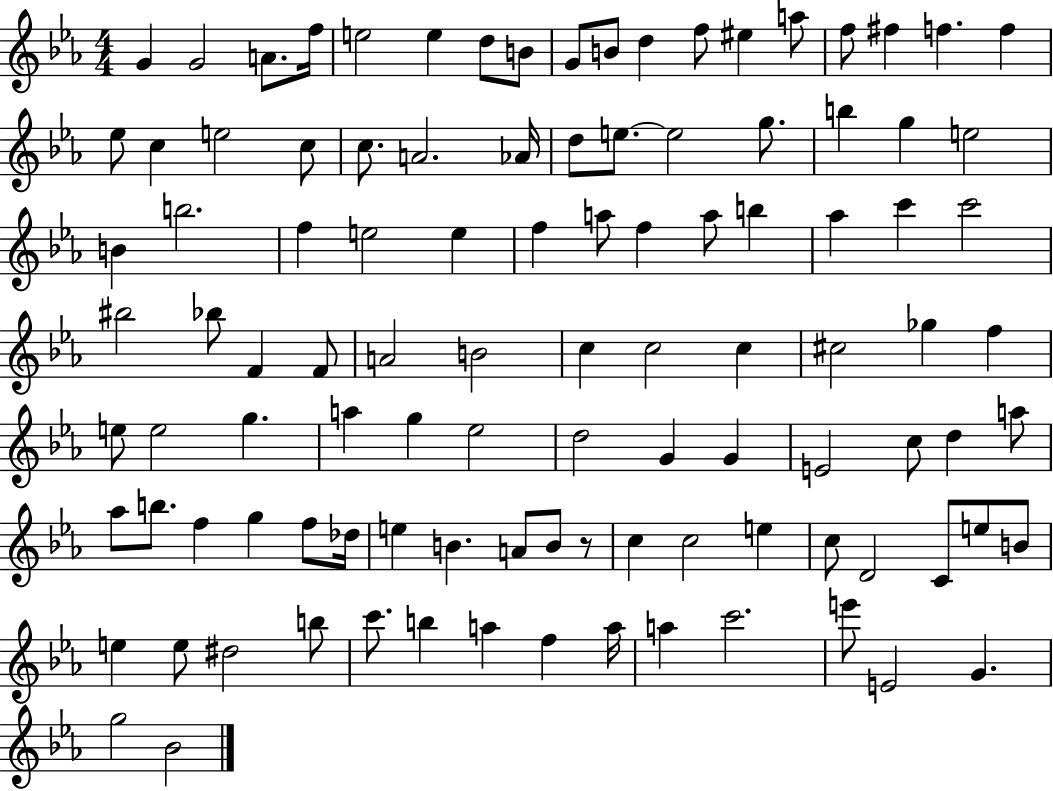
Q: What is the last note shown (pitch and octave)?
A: Bb4